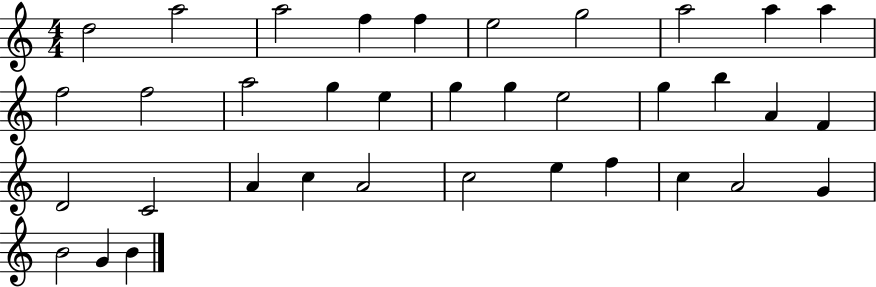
D5/h A5/h A5/h F5/q F5/q E5/h G5/h A5/h A5/q A5/q F5/h F5/h A5/h G5/q E5/q G5/q G5/q E5/h G5/q B5/q A4/q F4/q D4/h C4/h A4/q C5/q A4/h C5/h E5/q F5/q C5/q A4/h G4/q B4/h G4/q B4/q